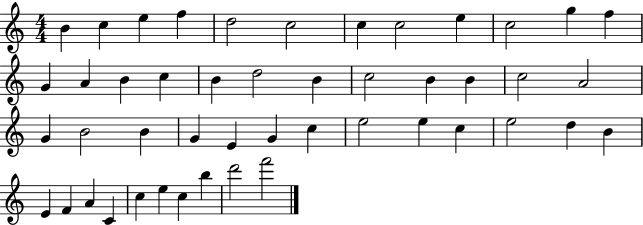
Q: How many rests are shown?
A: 0